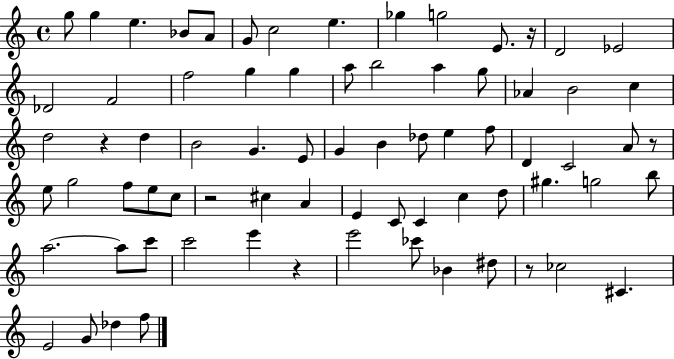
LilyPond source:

{
  \clef treble
  \time 4/4
  \defaultTimeSignature
  \key c \major
  g''8 g''4 e''4. bes'8 a'8 | g'8 c''2 e''4. | ges''4 g''2 e'8. r16 | d'2 ees'2 | \break des'2 f'2 | f''2 g''4 g''4 | a''8 b''2 a''4 g''8 | aes'4 b'2 c''4 | \break d''2 r4 d''4 | b'2 g'4. e'8 | g'4 b'4 des''8 e''4 f''8 | d'4 c'2 a'8 r8 | \break e''8 g''2 f''8 e''8 c''8 | r2 cis''4 a'4 | e'4 c'8 c'4 c''4 d''8 | gis''4. g''2 b''8 | \break a''2.~ a''8 c'''8 | c'''2 e'''4 r4 | e'''2 ces'''8 bes'4 dis''8 | r8 ces''2 cis'4. | \break e'2 g'8 des''4 f''8 | \bar "|."
}